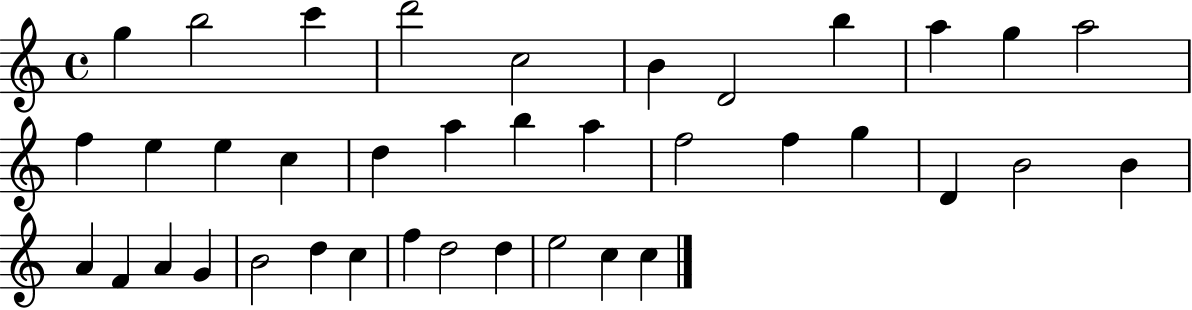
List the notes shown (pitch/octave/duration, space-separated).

G5/q B5/h C6/q D6/h C5/h B4/q D4/h B5/q A5/q G5/q A5/h F5/q E5/q E5/q C5/q D5/q A5/q B5/q A5/q F5/h F5/q G5/q D4/q B4/h B4/q A4/q F4/q A4/q G4/q B4/h D5/q C5/q F5/q D5/h D5/q E5/h C5/q C5/q